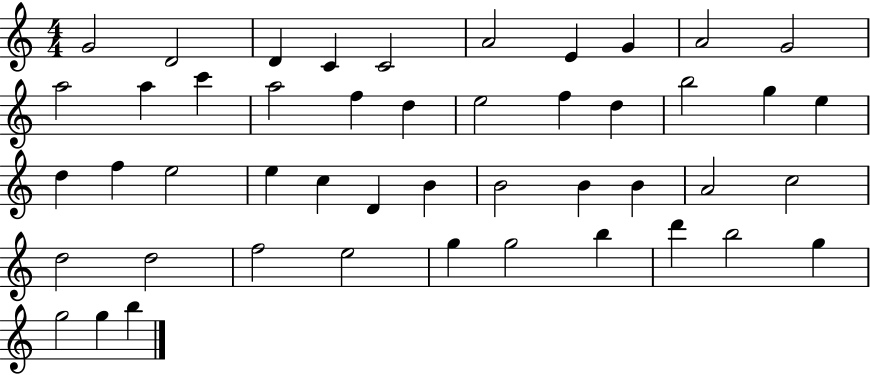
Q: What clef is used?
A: treble